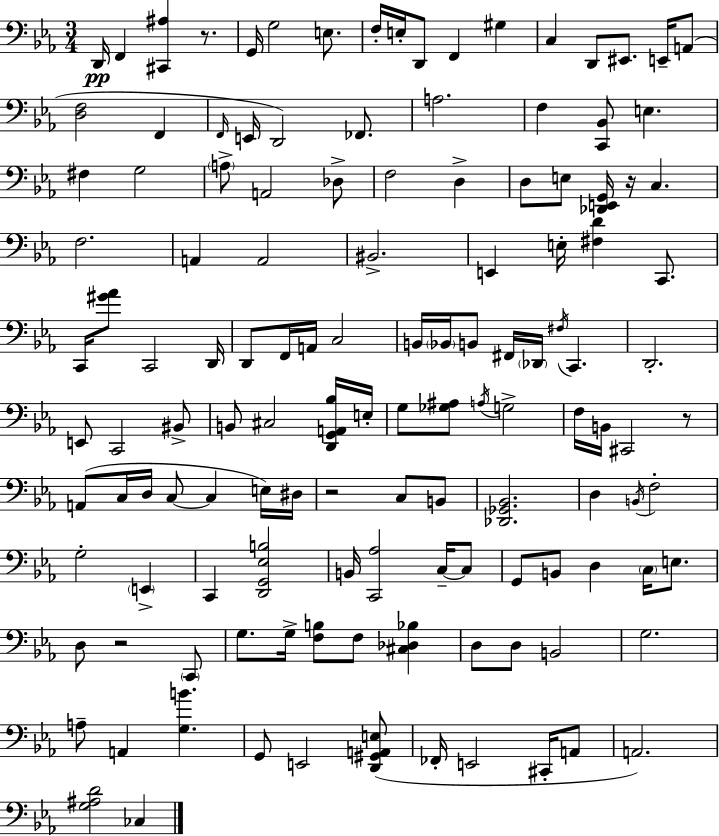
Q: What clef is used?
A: bass